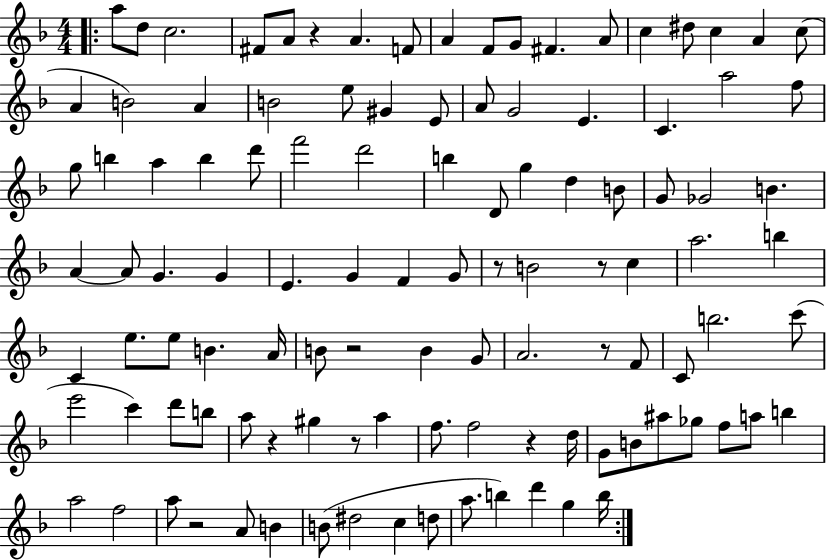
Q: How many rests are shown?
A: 9